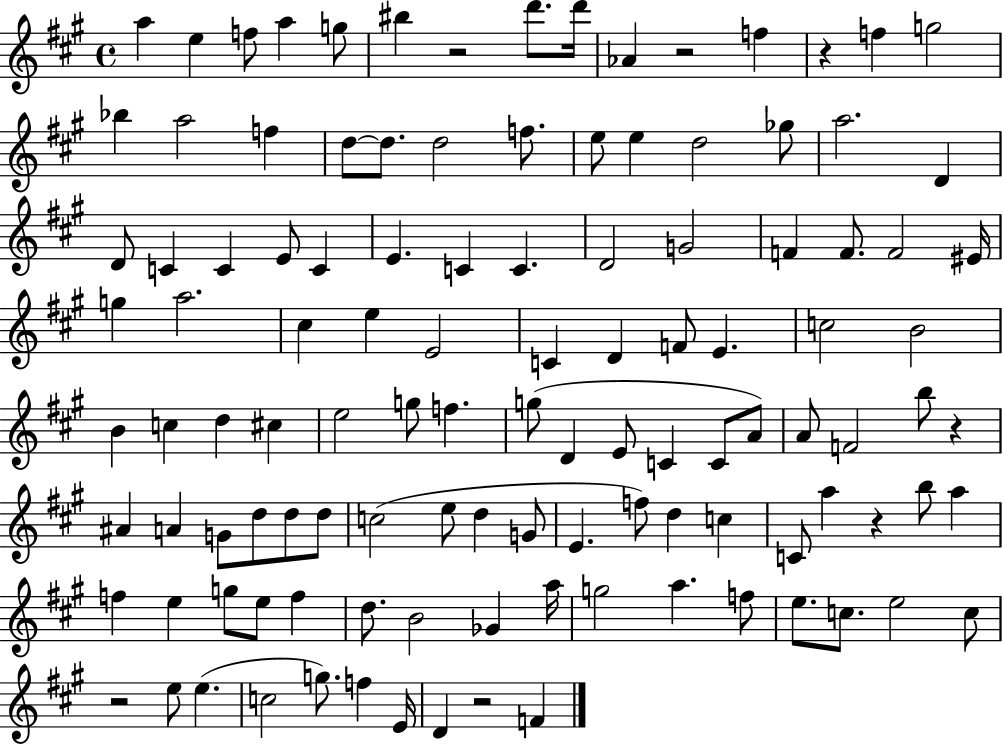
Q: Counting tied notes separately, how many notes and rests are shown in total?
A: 115